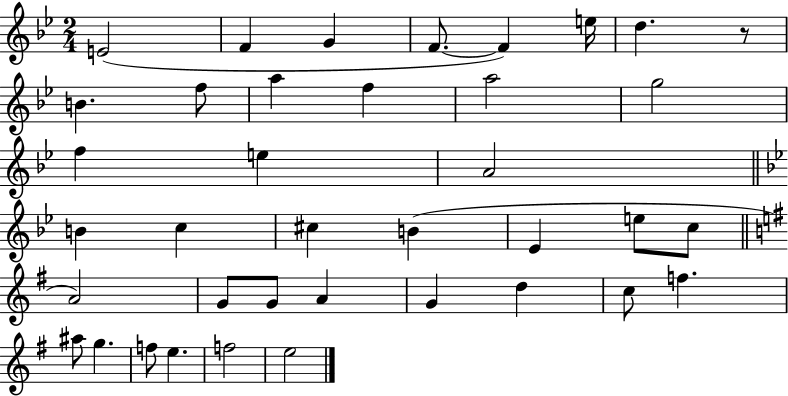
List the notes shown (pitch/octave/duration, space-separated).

E4/h F4/q G4/q F4/e. F4/q E5/s D5/q. R/e B4/q. F5/e A5/q F5/q A5/h G5/h F5/q E5/q A4/h B4/q C5/q C#5/q B4/q Eb4/q E5/e C5/e A4/h G4/e G4/e A4/q G4/q D5/q C5/e F5/q. A#5/e G5/q. F5/e E5/q. F5/h E5/h